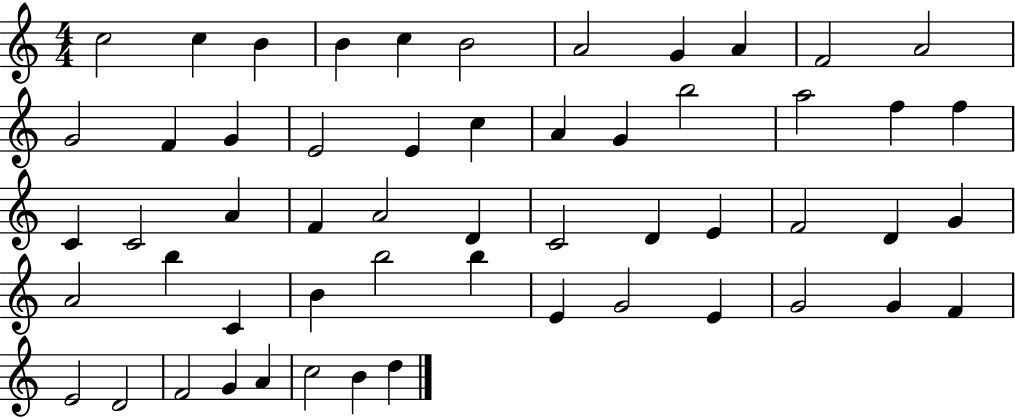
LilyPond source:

{
  \clef treble
  \numericTimeSignature
  \time 4/4
  \key c \major
  c''2 c''4 b'4 | b'4 c''4 b'2 | a'2 g'4 a'4 | f'2 a'2 | \break g'2 f'4 g'4 | e'2 e'4 c''4 | a'4 g'4 b''2 | a''2 f''4 f''4 | \break c'4 c'2 a'4 | f'4 a'2 d'4 | c'2 d'4 e'4 | f'2 d'4 g'4 | \break a'2 b''4 c'4 | b'4 b''2 b''4 | e'4 g'2 e'4 | g'2 g'4 f'4 | \break e'2 d'2 | f'2 g'4 a'4 | c''2 b'4 d''4 | \bar "|."
}